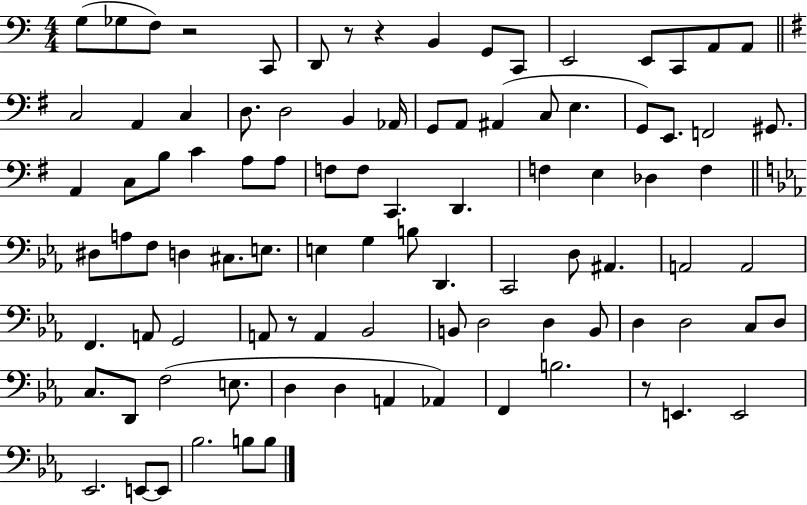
G3/e Gb3/e F3/e R/h C2/e D2/e R/e R/q B2/q G2/e C2/e E2/h E2/e C2/e A2/e A2/e C3/h A2/q C3/q D3/e. D3/h B2/q Ab2/s G2/e A2/e A#2/q C3/e E3/q. G2/e E2/e. F2/h G#2/e. A2/q C3/e B3/e C4/q A3/e A3/e F3/e F3/e C2/q. D2/q. F3/q E3/q Db3/q F3/q D#3/e A3/e F3/e D3/q C#3/e. E3/e. E3/q G3/q B3/e D2/q. C2/h D3/e A#2/q. A2/h A2/h F2/q. A2/e G2/h A2/e R/e A2/q Bb2/h B2/e D3/h D3/q B2/e D3/q D3/h C3/e D3/e C3/e. D2/e F3/h E3/e. D3/q D3/q A2/q Ab2/q F2/q B3/h. R/e E2/q. E2/h Eb2/h. E2/e E2/e Bb3/h. B3/e B3/e